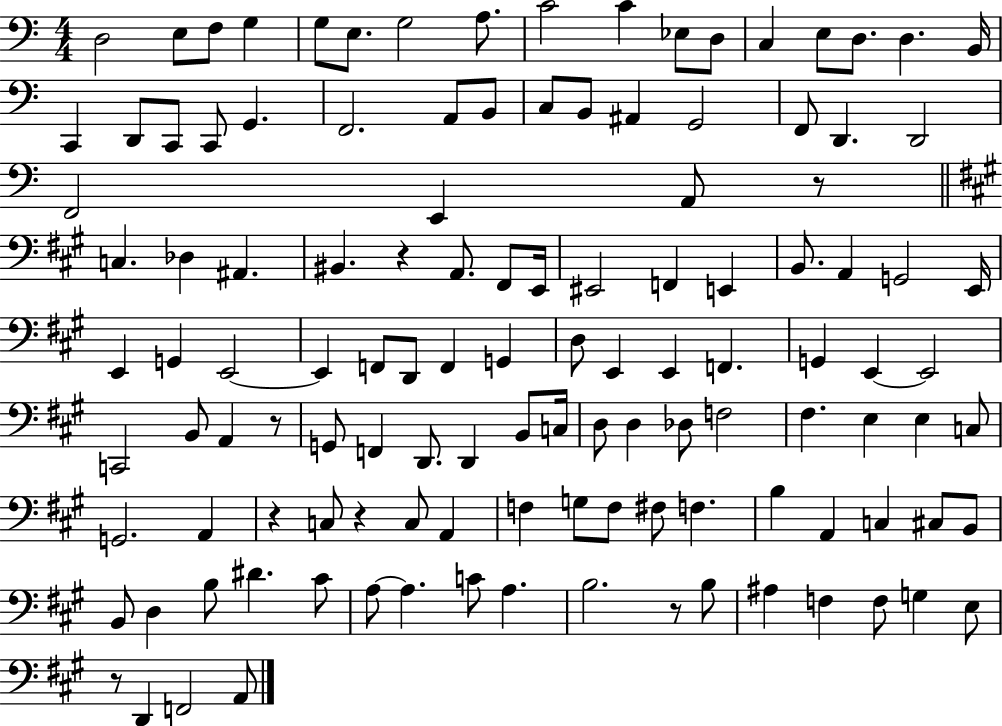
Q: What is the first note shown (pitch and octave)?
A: D3